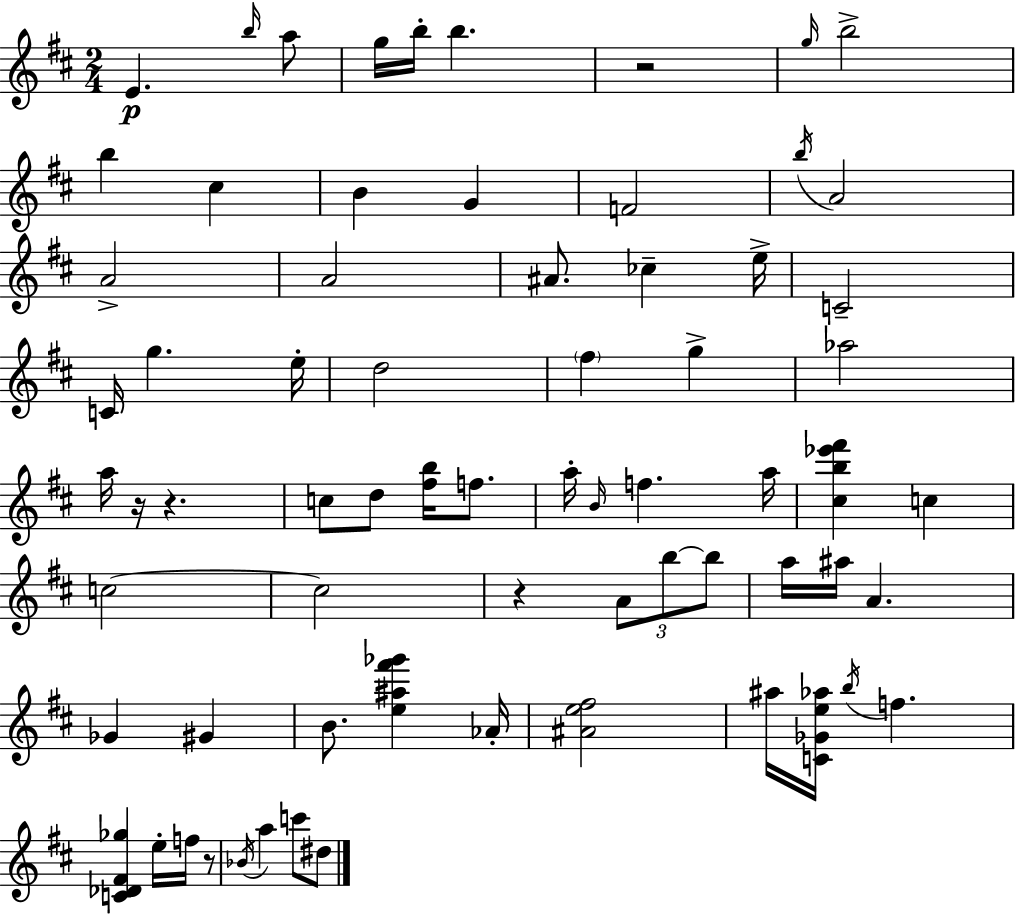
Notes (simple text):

E4/q. {B5/s} A5/e G5/s B5/s B5/q. R/h {G5/s} B5/h B5/q C#5/q B4/q G4/q F4/h {B5/s} A4/h A4/h A4/h A#4/e. Cb5/q E5/s C4/h C4/s G5/q. E5/s D5/h F#5/q G5/q Ab5/h A5/s R/s R/q. C5/e D5/e [F#5,B5]/s F5/e. A5/s {B4/s} F5/q. A5/s [C#5,B5,Eb6,F#6]/q C5/q C5/h C5/h R/q 3(A4/e B5/e B5/e) A5/s A#5/s A4/q. Gb4/q G#4/q B4/e. [E5,A#5,F#6,Gb6]/q Ab4/s [A#4,E5,F#5]/h A#5/s [C4,Gb4,E5,Ab5]/s {B5/s} F5/q. [C4,Db4,F#4,Gb5]/q E5/s F5/s R/e {Bb4/s} A5/q C6/e D#5/e